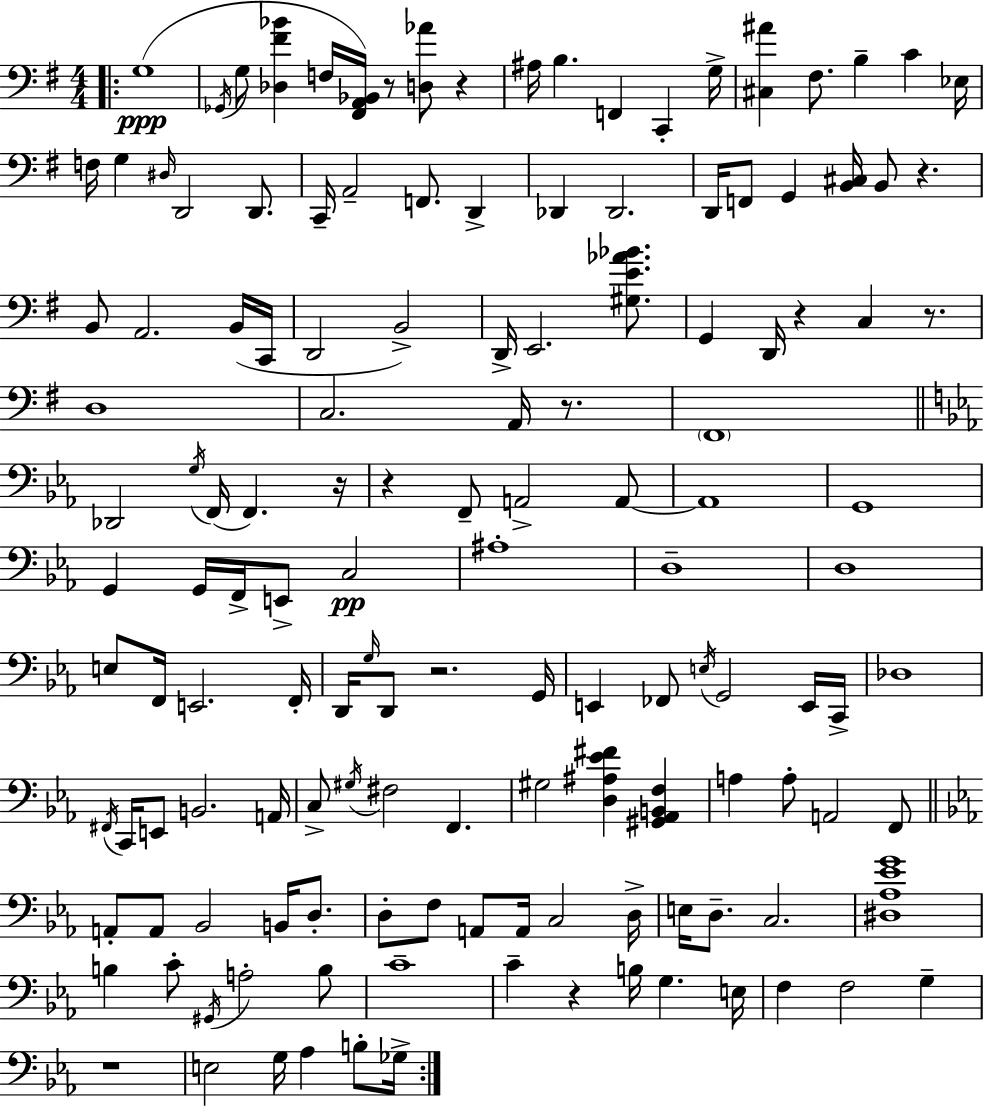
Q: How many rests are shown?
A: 11